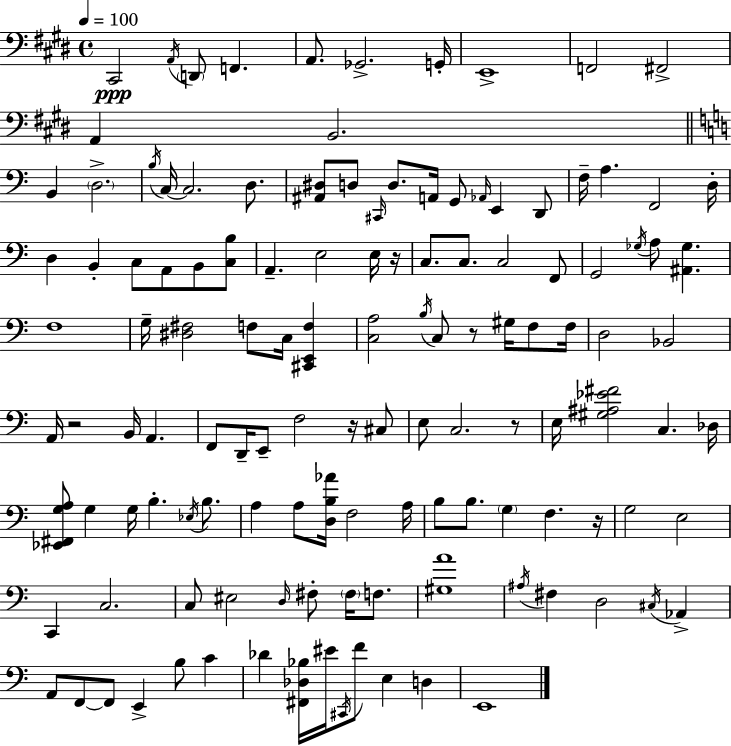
{
  \clef bass
  \time 4/4
  \defaultTimeSignature
  \key e \major
  \tempo 4 = 100
  cis,2\ppp \acciaccatura { a,16 } \parenthesize d,8 f,4. | a,8. ges,2.-> g,16-. | e,1-> | f,2 fis,2-> | \break a,4 b,2. | \bar "||" \break \key c \major b,4 \parenthesize d2.-> | \acciaccatura { b16 } c16~ c2. d8. | <ais, dis>8 d8 \grace { cis,16 } d8. a,16 g,8 \grace { aes,16 } e,4 d,8 | f16-- a4. f,2 d16-. | \break d4 b,4-. c8 a,8 b,8 <c b>8 | a,4.-- e2 e16 r16 | c8. c8. c2 f,8 | g,2 \acciaccatura { ges16 } a8 <ais, ges>4. | \break f1 | g16-- <dis fis>2 f8 c16 <cis, e, f>4 | <c a>2 \acciaccatura { b16 } c8 r8 gis16 f8 f16 | d2 bes,2 | \break a,16 r2 b,16 a,4. | f,8 d,16-- e,8-- f2 r16 cis8 | e8 c2. r8 | e16 <gis ais ees' fis'>2 c4. des16 | \break <ees, fis, g a>8 g4 g16 b4.-. \acciaccatura { ees16 } b8. | a4 a8 <d b aes'>16 f2 a16 | b8 b8. \parenthesize g4 f4. r16 | g2 e2 | \break c,4 c2. | c8 eis2 \grace { d16 } fis8-. \parenthesize fis16 f8. | <gis a'>1 | \acciaccatura { ais16 } fis4 d2 \acciaccatura { cis16 } aes,4-> | \break a,8 f,8~ f,8 e,4-> b8 c'4 | des'4 <fis, des bes>16 eis'16 \acciaccatura { cis,16 } f'8 e4 d4 | e,1 | \bar "|."
}